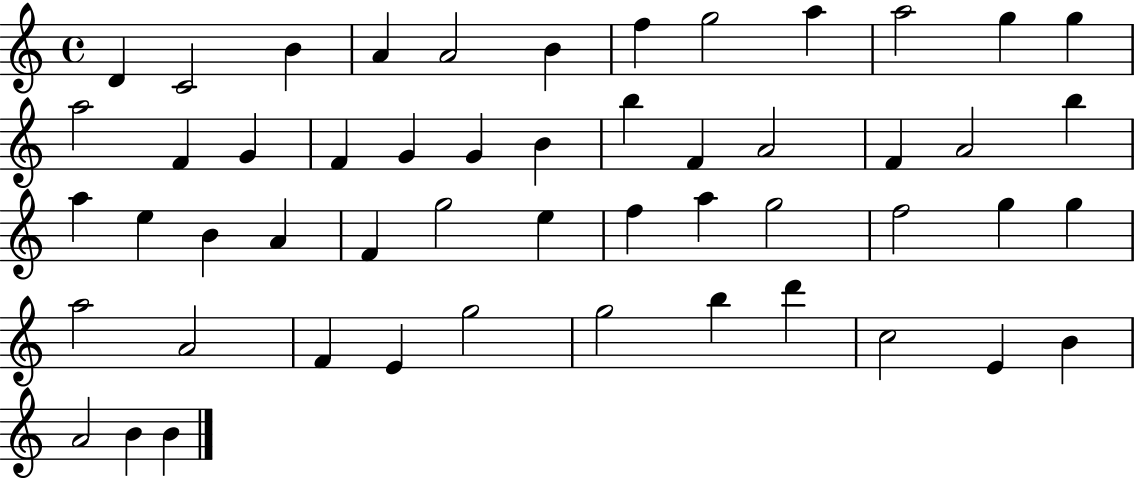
{
  \clef treble
  \time 4/4
  \defaultTimeSignature
  \key c \major
  d'4 c'2 b'4 | a'4 a'2 b'4 | f''4 g''2 a''4 | a''2 g''4 g''4 | \break a''2 f'4 g'4 | f'4 g'4 g'4 b'4 | b''4 f'4 a'2 | f'4 a'2 b''4 | \break a''4 e''4 b'4 a'4 | f'4 g''2 e''4 | f''4 a''4 g''2 | f''2 g''4 g''4 | \break a''2 a'2 | f'4 e'4 g''2 | g''2 b''4 d'''4 | c''2 e'4 b'4 | \break a'2 b'4 b'4 | \bar "|."
}